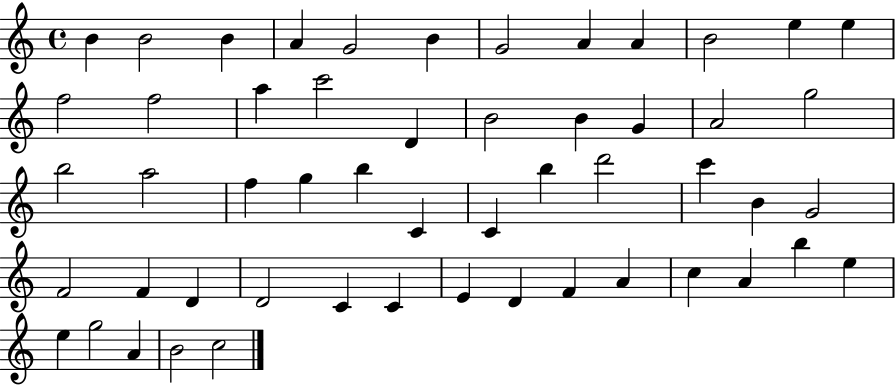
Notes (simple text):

B4/q B4/h B4/q A4/q G4/h B4/q G4/h A4/q A4/q B4/h E5/q E5/q F5/h F5/h A5/q C6/h D4/q B4/h B4/q G4/q A4/h G5/h B5/h A5/h F5/q G5/q B5/q C4/q C4/q B5/q D6/h C6/q B4/q G4/h F4/h F4/q D4/q D4/h C4/q C4/q E4/q D4/q F4/q A4/q C5/q A4/q B5/q E5/q E5/q G5/h A4/q B4/h C5/h